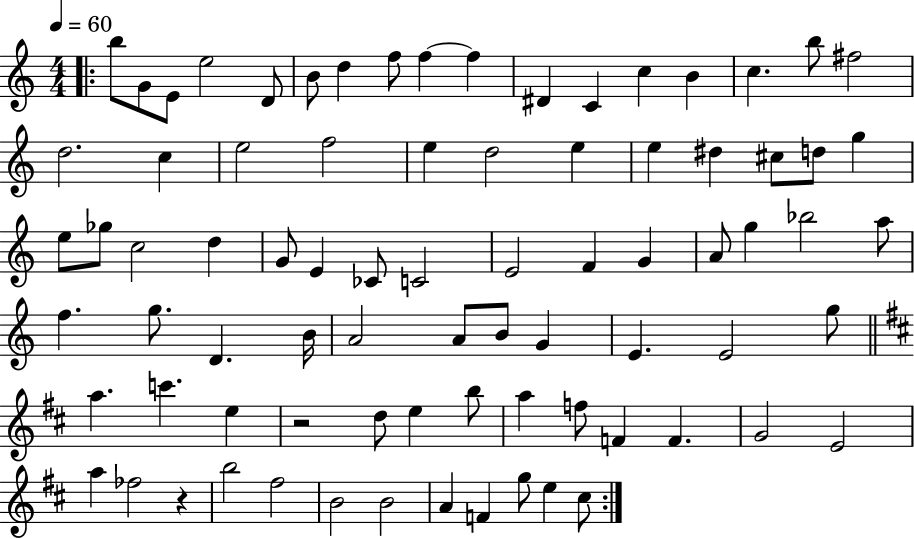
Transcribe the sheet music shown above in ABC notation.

X:1
T:
M:4/4
L:1/8
Q:1/4=60
K:C
|: b G E e4 D | B d2 f f2- f2 | ^D2 C2 c2 B2 | c3 b ^f4 |
d6 c2 | e4 f4 | e2 d4 e2 | e2 ^d2 ^c =d g2 |
e _g c4 d2 | G E2 _C =C4 | E4 F2 G2 | A g2 _b4 a |
f3 g3/2 D3 B/2 | A4 A B G2 | E3 E4 g ||
K:D
a3 =c'3 e2 | z4 d e2 b | a2 =f =F2 =F3 | G4 E4 |
a2 _f4 z2 | b4 f4 | B4 B4 | A2 =F2 g e2 c :|